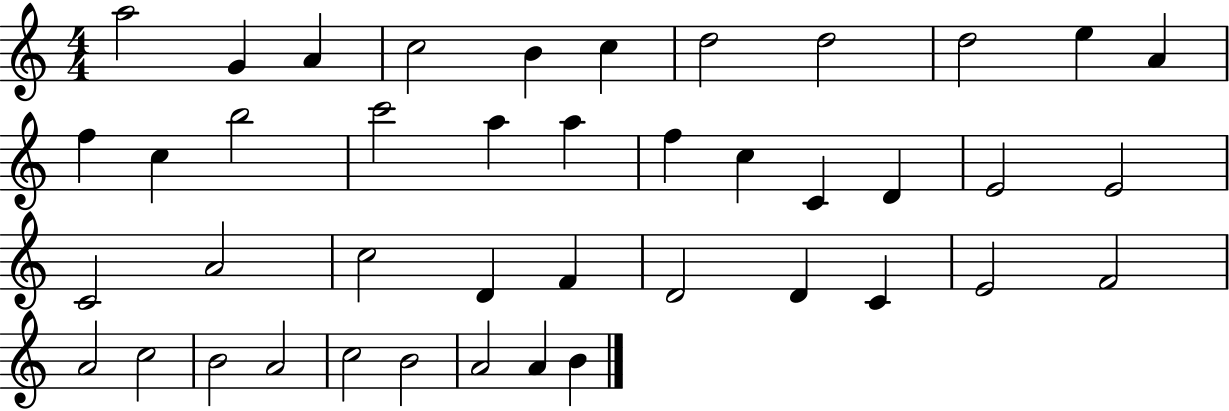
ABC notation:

X:1
T:
M:4/4
L:1/8
K:C
a4 G2 A2 | c4 B2 c2 | d4 d4 | d4 e2 A2 |
f2 c2 b4 | c'4 a2 a2 | f2 c2 C2 D2 | E4 E4 |
C4 A4 | c4 D2 F2 | D4 D2 C2 | E4 F4 |
A4 c4 | B4 A4 | c4 B4 | A4 A2 B2 |]